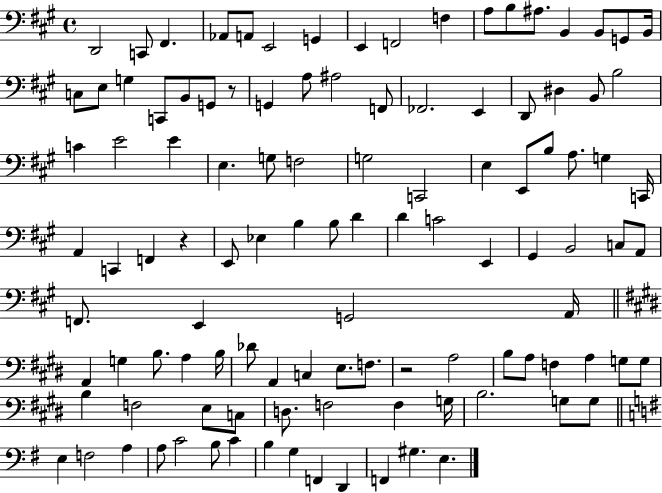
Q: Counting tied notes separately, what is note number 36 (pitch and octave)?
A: E4